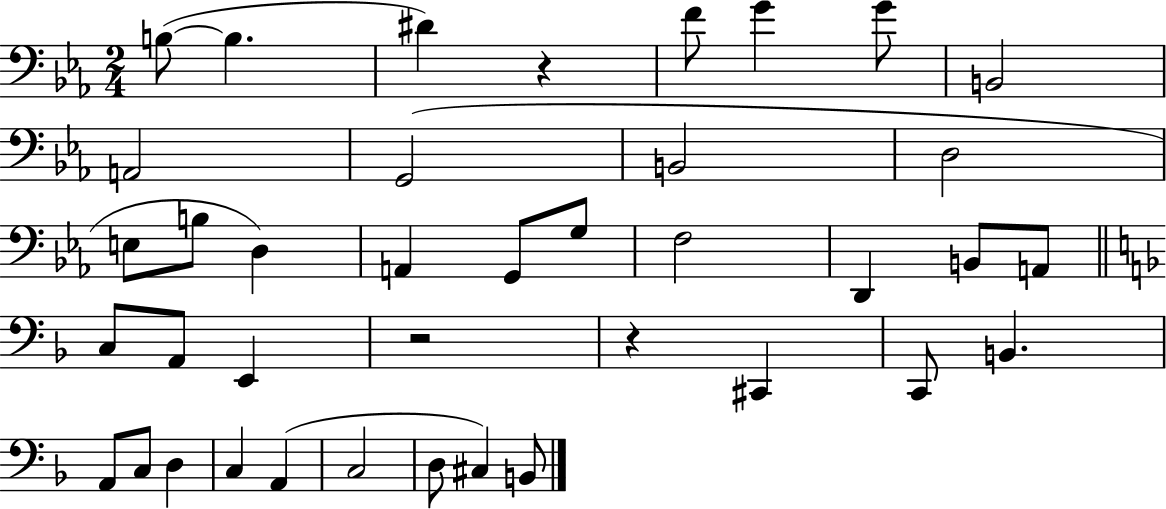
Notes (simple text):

B3/e B3/q. D#4/q R/q F4/e G4/q G4/e B2/h A2/h G2/h B2/h D3/h E3/e B3/e D3/q A2/q G2/e G3/e F3/h D2/q B2/e A2/e C3/e A2/e E2/q R/h R/q C#2/q C2/e B2/q. A2/e C3/e D3/q C3/q A2/q C3/h D3/e C#3/q B2/e